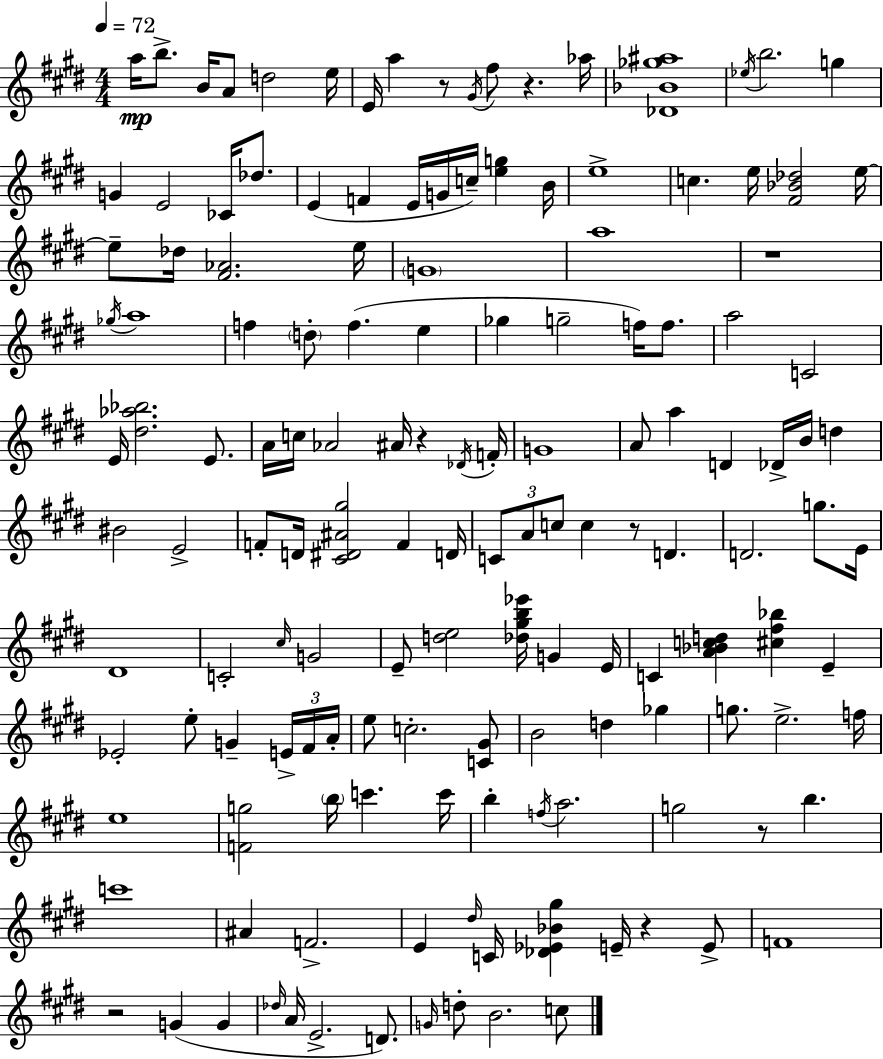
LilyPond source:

{
  \clef treble
  \numericTimeSignature
  \time 4/4
  \key e \major
  \tempo 4 = 72
  a''16\mp b''8.-> b'16 a'8 d''2 e''16 | e'16 a''4 r8 \acciaccatura { gis'16 } fis''8 r4. aes''16 | <des' bes' ges'' ais''>1 | \acciaccatura { ees''16 } b''2. g''4 | \break g'4 e'2 ces'16 des''8. | e'4( f'4 e'16 g'16 c''16--) <e'' g''>4 b'16 | e''1-> | c''4. e''16 <fis' bes' des''>2 e''16~ | \break e''8-- des''16 <fis' aes'>2. e''16 | \parenthesize g'1 | a''1 | r1 | \break \acciaccatura { ges''16 } a''1 | f''4 \parenthesize d''8-. f''4.( e''4 | ges''4 g''2-- f''16) f''8. | a''2 c'2 | \break e'16 <dis'' aes'' bes''>2. e'8. | a'16 c''16 aes'2 ais'16 r4 \acciaccatura { des'16 } f'16-. | g'1 | a'8 a''4 d'4 des'16-> b'16 d''4 | \break bis'2 e'2-> | f'8-. d'16 <cis' dis' ais' gis''>2 f'4 d'16 | \tuplet 3/2 { c'8 a'8 c''8 } c''4 r8 d'4. | d'2. g''8. e'16 | \break dis'1 | c'2-. \grace { cis''16 } g'2 | e'8-- <d'' e''>2 <des'' gis'' b'' ees'''>16 g'4 e'16 | c'4 <a' bes' c'' d''>4 <cis'' fis'' bes''>4 e'4-- | \break ees'2-. e''8-. g'4-- \tuplet 3/2 { e'16-> fis'16 a'16-. } | e''8 c''2.-. <c' gis'>8 | b'2 d''4 ges''4 | g''8. e''2.-> f''16 | \break e''1 | <f' g''>2 \parenthesize b''16 c'''4. c'''16 | b''4-. \acciaccatura { f''16 } a''2. | g''2 r8 b''4. | \break c'''1 | ais'4 f'2.-> | e'4 \grace { dis''16 } c'16 <des' ees' bes' gis''>4 e'16-- r4 e'8-> | f'1 | \break r2 g'4( g'4 | \grace { des''16 } a'16 e'2.-> d'8.) | \grace { g'16 } d''8-. b'2. c''8 | \bar "|."
}